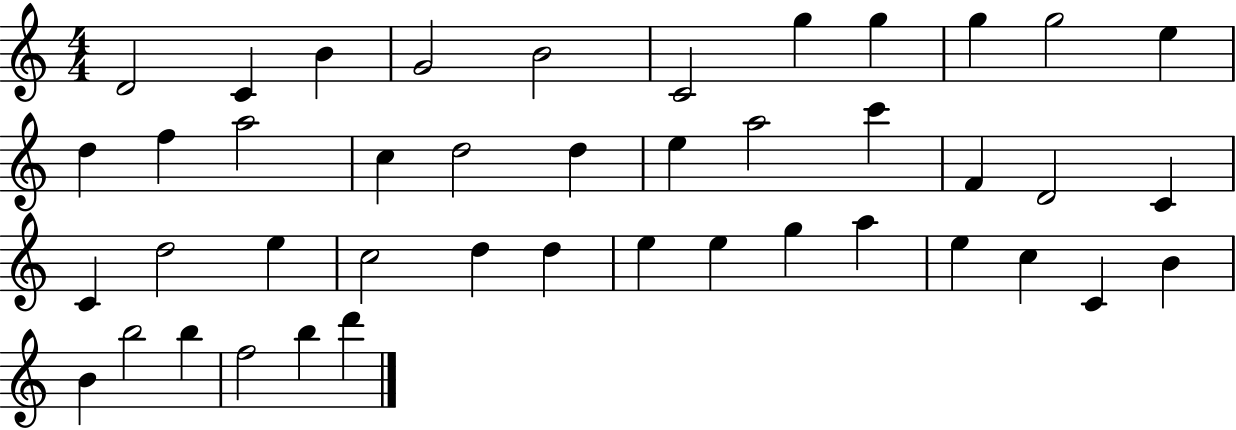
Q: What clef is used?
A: treble